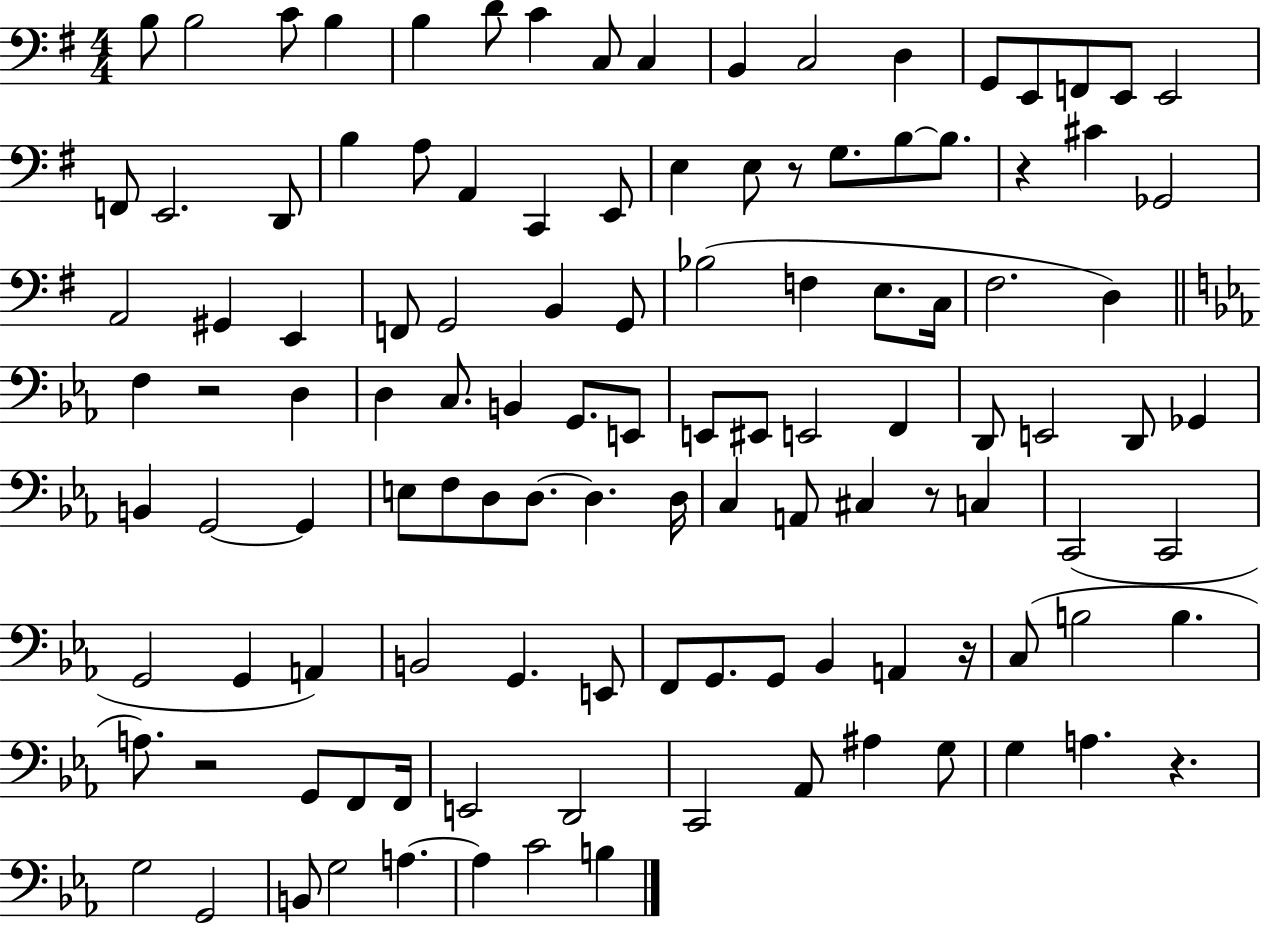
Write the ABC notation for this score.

X:1
T:
M:4/4
L:1/8
K:G clef=bass
B, B,4 C B,2 | B,2 D C2 C, C,2 | B,,2 C,4 D,2 | G,, E,, =F,, E,, E,,4 |
=F,, E,,6 D,, | B,2 A, A,,2 C,,2 E,, | E,2 E, z G,3/2 B,- B,3/2 | z2 ^C2 _G,,4 |
A,,4 ^G,,2 E,,2 | =F,, G,,4 B,,2 G,, | (_B,4 =F,2 E,3/2 C,/2 | F,6 D,2) ||
K:Cm clef=bass
F,2 z4 D,2 | D,2 C,3/2 =B,,2 G,,3/2 =E,, | =E,, ^E,, =E,,4 F,,2 | D,, =E,,4 D,, _G,,2 |
=B,,2 G,,4- G,,2 | =E, F, D, D,3/2- D,3 D,/2 | C,2 =A,, ^C,2 z =C,2 | (C,,4 C,,4 |
G,,4 G,,2 =A,,2) | =B,,4 G,,3 =E,, | F,, G,,3/2 G,, B,,2 =A,,2 z/2 | (C, =B,4 =B,3 |
=A,3/2) z4 G,, F,, F,,/2 | =E,,4 D,,4 | C,,4 A,, ^A,2 G, | G,2 =A,3 z3 |
G,4 G,,4 | =B,, G,4 =A,3- | =A,2 C4 =B,2 |]